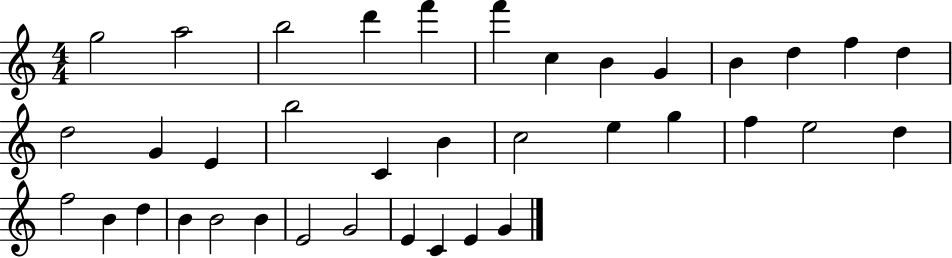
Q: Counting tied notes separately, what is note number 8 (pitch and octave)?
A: B4